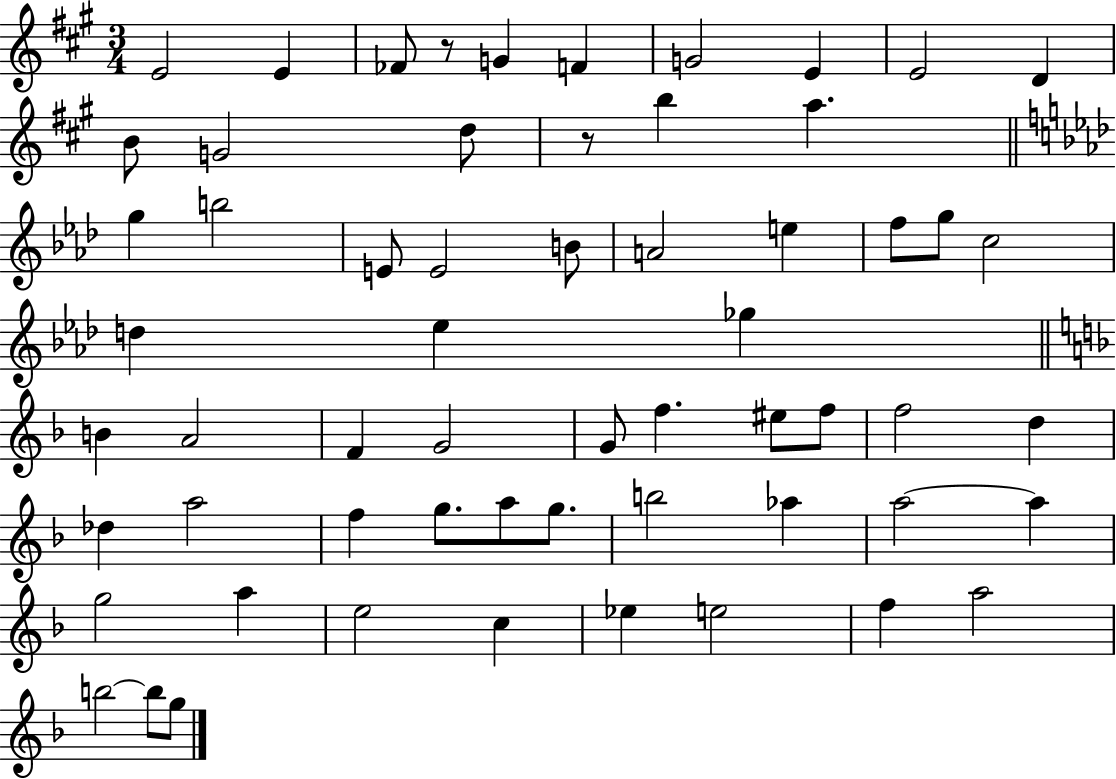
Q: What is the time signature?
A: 3/4